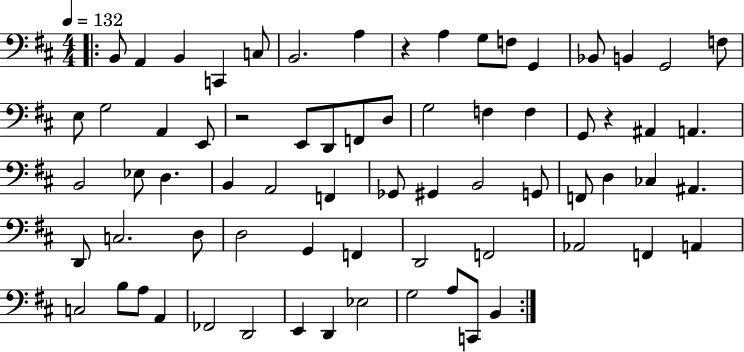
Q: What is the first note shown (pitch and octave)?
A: B2